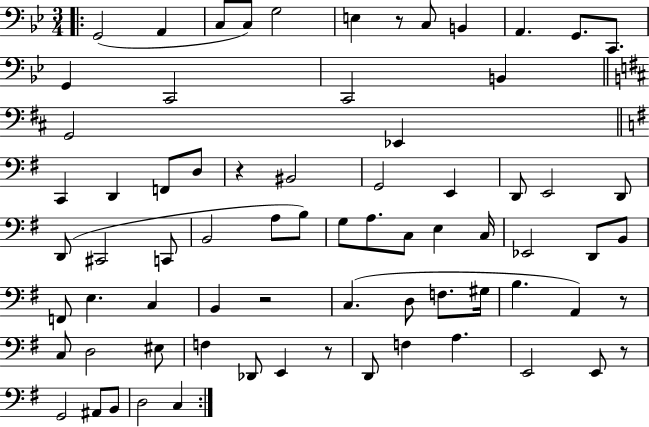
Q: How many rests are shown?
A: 6